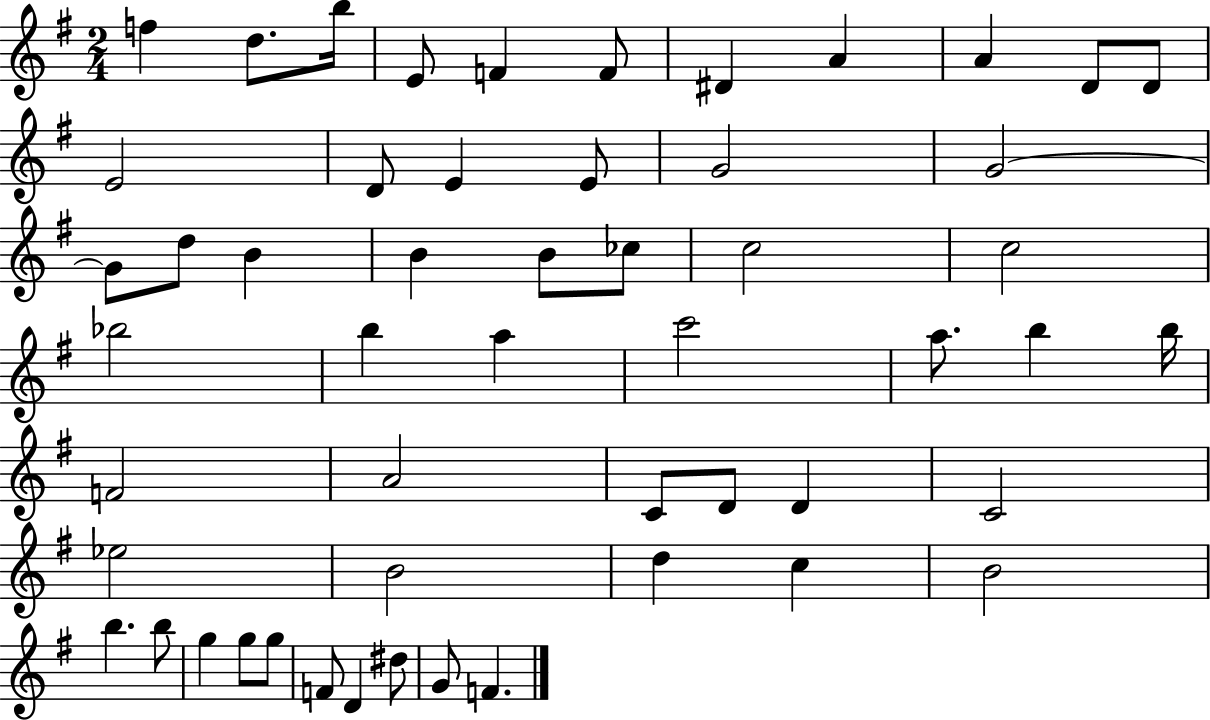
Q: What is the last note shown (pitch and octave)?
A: F4